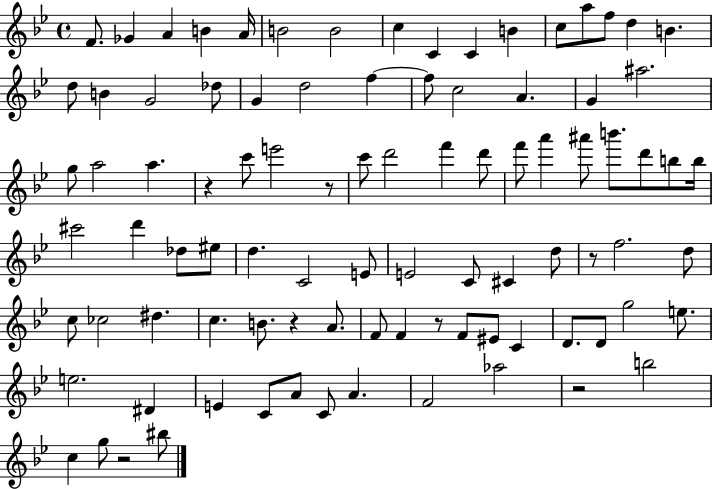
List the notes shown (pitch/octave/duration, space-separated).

F4/e. Gb4/q A4/q B4/q A4/s B4/h B4/h C5/q C4/q C4/q B4/q C5/e A5/e F5/e D5/q B4/q. D5/e B4/q G4/h Db5/e G4/q D5/h F5/q F5/e C5/h A4/q. G4/q A#5/h. G5/e A5/h A5/q. R/q C6/e E6/h R/e C6/e D6/h F6/q D6/e F6/e A6/q A#6/e B6/e. D6/e B5/e B5/s C#6/h D6/q Db5/e E#5/e D5/q. C4/h E4/e E4/h C4/e C#4/q D5/e R/e F5/h. D5/e C5/e Cb5/h D#5/q. C5/q. B4/e. R/q A4/e. F4/e F4/q R/e F4/e E#4/e C4/q D4/e. D4/e G5/h E5/e. E5/h. D#4/q E4/q C4/e A4/e C4/e A4/q. F4/h Ab5/h R/h B5/h C5/q G5/e R/h B#5/e